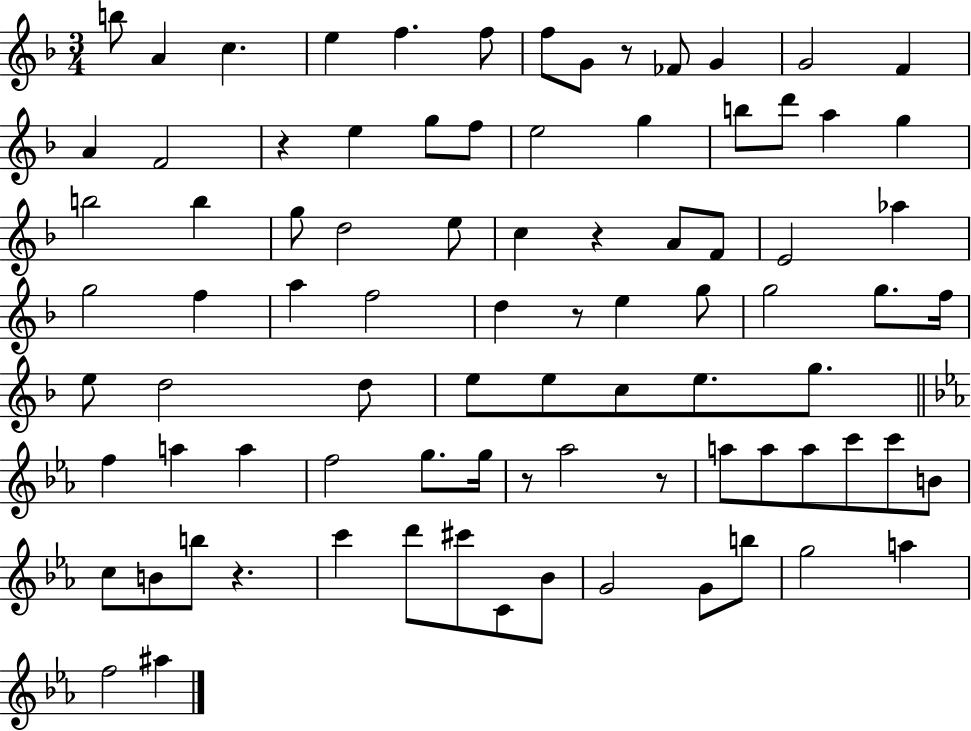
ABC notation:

X:1
T:
M:3/4
L:1/8
K:F
=b A2 c3 | e2 f3 f | f G z _F G2 | G4 F2 |
A2 F4 | z2 e2 g f | e4 g2 | =b d' a2 g2 |
=b4 =b2 | g d4 e | c2 z2 A F | E4 _a2 |
g4 f2 | a2 f4 | d2 z e2 g | g4 g3/2 f/2 |
e d4 d | e e c e3/2 g3/2 ||
K:Eb
f2 =a2 =a2 | f4 g3/2 g/2 | z a4 z | =a =a =a c' c' =B |
c =B =b z3 | c'2 d' ^c' =C B | G4 G =b | g4 =a2 |
f4 ^a2 |]